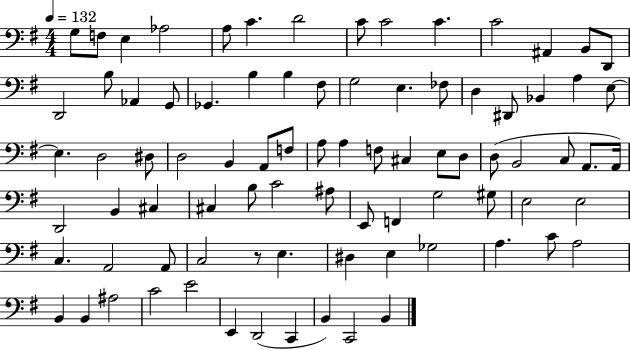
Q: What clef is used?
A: bass